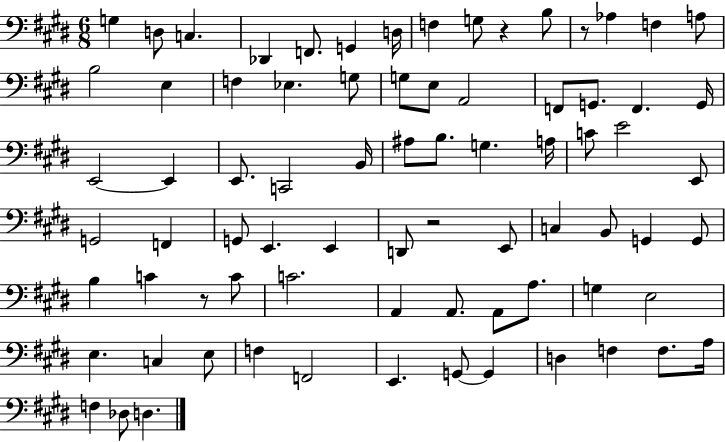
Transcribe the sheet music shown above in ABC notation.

X:1
T:
M:6/8
L:1/8
K:E clef=bass
=G,2 =D, =C,3 | _D,,2 =F,,3/2 =G,,2 =D,/2 | =F,2 =G, z2 B, | z _A,2 =F,2 =A, |
B,4 E,2 | =F,2 _E,3 =G, | =G, E, A,,4 | =F,, =G,,3/2 =F,,3 =G,,/2 |
E,,4- E,,2 | E,,3/2 =C,,4 B,,/2 | ^A, B,3/2 =G,3 =A,/2 | =C E4 E,, |
=G,,4 =F,,2 | =G,, E,,3 E,,2 | =D,, z4 E,, | =C,2 B,, =G,,2 =G,, |
B,2 =C2 z =C | =C6 | A,,2 A,,3/2 A,, A,3/2 | =G,2 E,4 |
E,3 =C,2 E, | =F,2 =F,,4 | E,,3 =G,,- =G,,2 | =D,2 =F,2 =F,3/2 A,/2 |
=F,2 _D, =D,3 |]